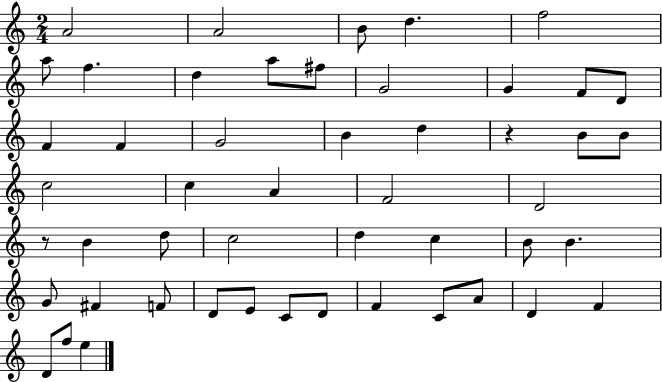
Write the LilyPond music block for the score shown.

{
  \clef treble
  \numericTimeSignature
  \time 2/4
  \key c \major
  a'2 | a'2 | b'8 d''4. | f''2 | \break a''8 f''4. | d''4 a''8 fis''8 | g'2 | g'4 f'8 d'8 | \break f'4 f'4 | g'2 | b'4 d''4 | r4 b'8 b'8 | \break c''2 | c''4 a'4 | f'2 | d'2 | \break r8 b'4 d''8 | c''2 | d''4 c''4 | b'8 b'4. | \break g'8 fis'4 f'8 | d'8 e'8 c'8 d'8 | f'4 c'8 a'8 | d'4 f'4 | \break d'8 f''8 e''4 | \bar "|."
}